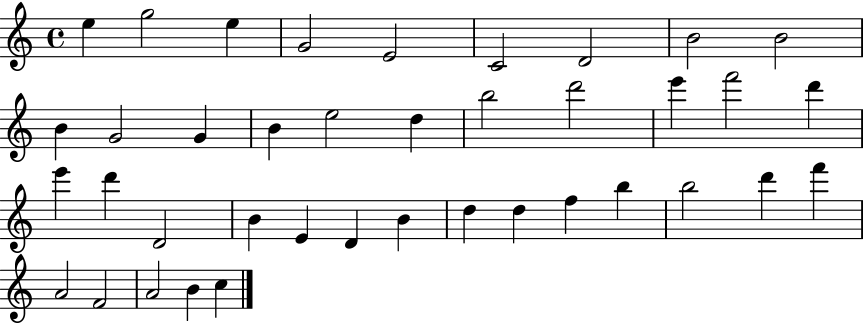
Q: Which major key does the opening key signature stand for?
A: C major